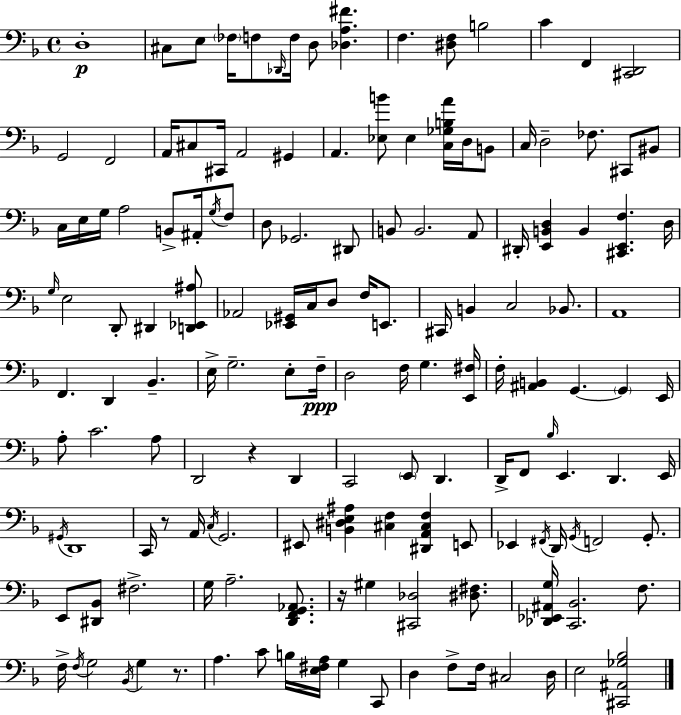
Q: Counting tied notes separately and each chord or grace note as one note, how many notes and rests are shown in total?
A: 149